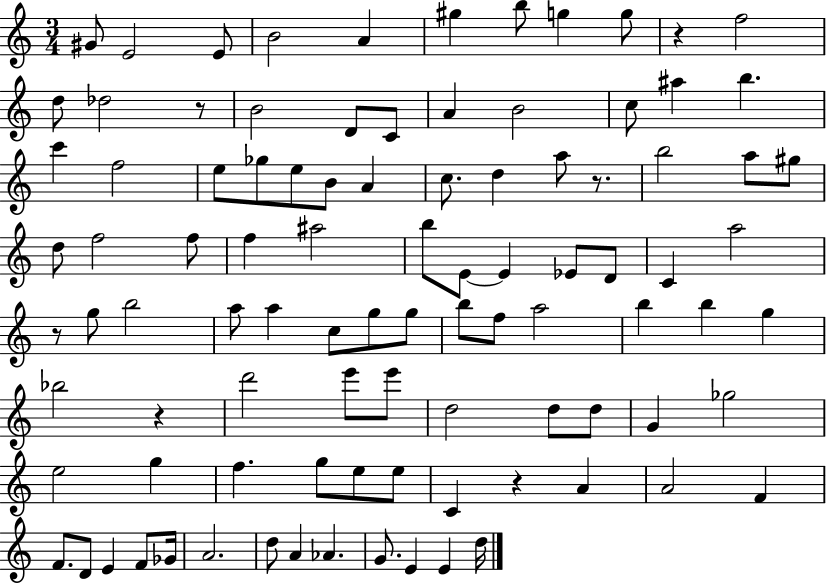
X:1
T:
M:3/4
L:1/8
K:C
^G E4 E | B4 A2 | ^g2 b =g2 =g | z2 f4 |
d _d4 z | B4 D C | A2 B4 | c ^a2 b3 |
c'2 f4 | e _g e B A2 | c3/2 d2 a z3/2 | b4 a ^g |
d f4 f | f2 ^a4 | b E- E2 _E D | C2 a4 |
z g b4 | a a2 c g g | b f a4 | b2 b2 g2 |
_b4 z2 | d'4 e' e' | d4 d d | G2 _g4 |
e4 g2 | f3 g e e | C2 z2 A2 | A4 F2 |
F3/2 D E2 F _G/2 | A6 | d A2 _A3 | G3/2 E2 E2 d/2 |]